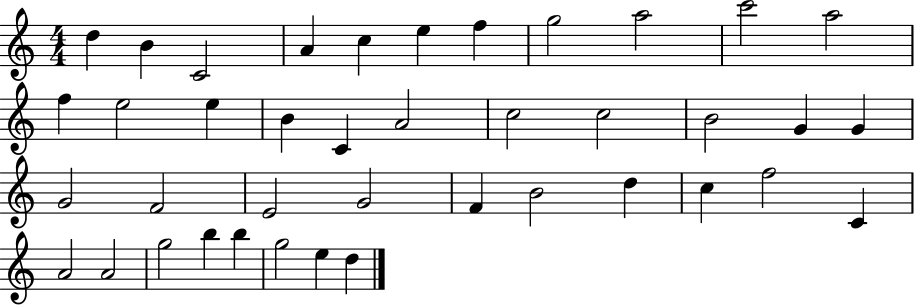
D5/q B4/q C4/h A4/q C5/q E5/q F5/q G5/h A5/h C6/h A5/h F5/q E5/h E5/q B4/q C4/q A4/h C5/h C5/h B4/h G4/q G4/q G4/h F4/h E4/h G4/h F4/q B4/h D5/q C5/q F5/h C4/q A4/h A4/h G5/h B5/q B5/q G5/h E5/q D5/q